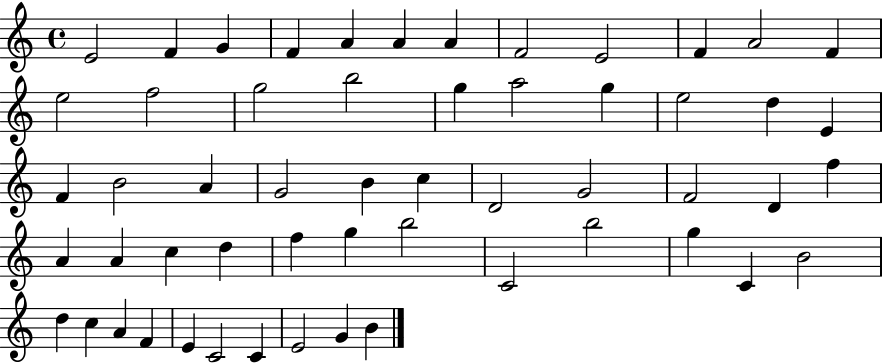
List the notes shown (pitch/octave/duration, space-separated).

E4/h F4/q G4/q F4/q A4/q A4/q A4/q F4/h E4/h F4/q A4/h F4/q E5/h F5/h G5/h B5/h G5/q A5/h G5/q E5/h D5/q E4/q F4/q B4/h A4/q G4/h B4/q C5/q D4/h G4/h F4/h D4/q F5/q A4/q A4/q C5/q D5/q F5/q G5/q B5/h C4/h B5/h G5/q C4/q B4/h D5/q C5/q A4/q F4/q E4/q C4/h C4/q E4/h G4/q B4/q